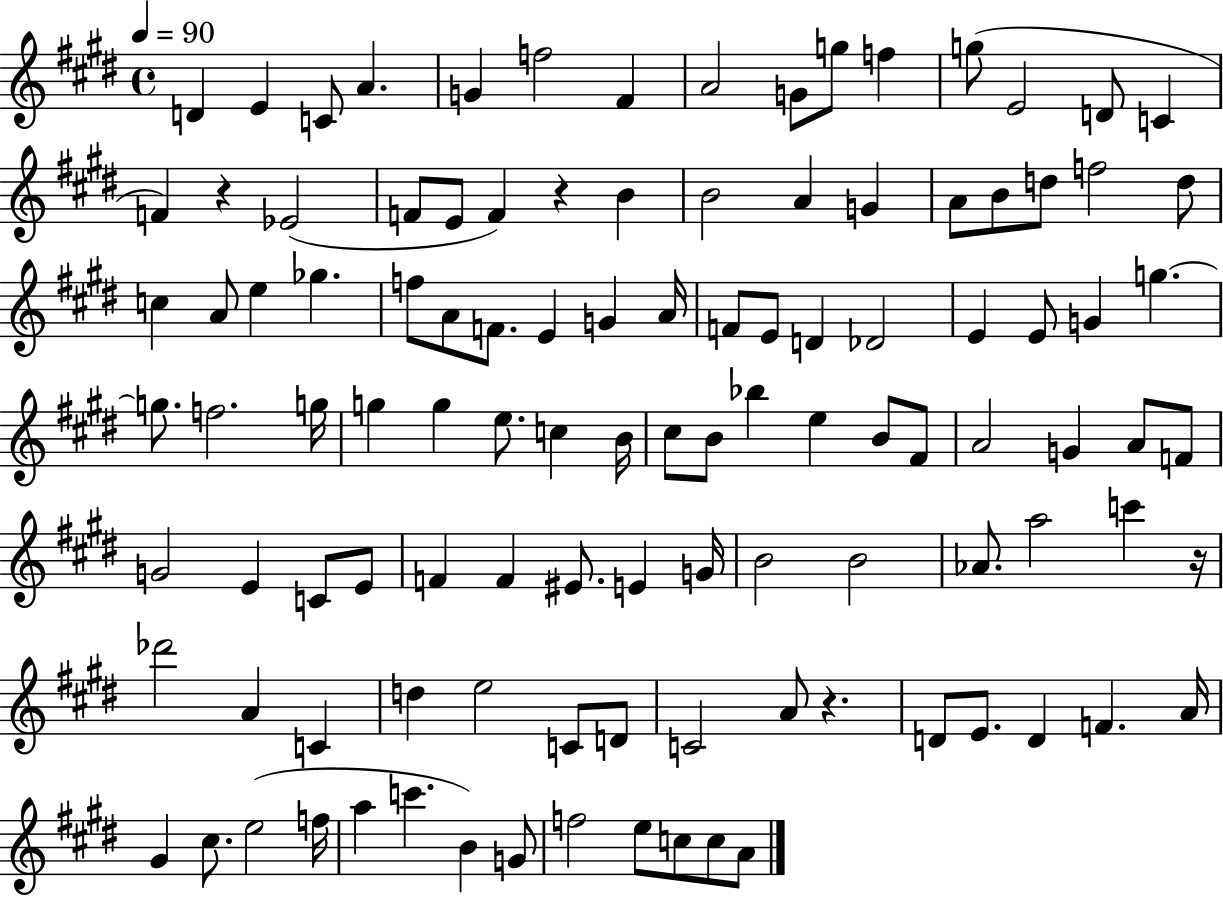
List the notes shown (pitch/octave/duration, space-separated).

D4/q E4/q C4/e A4/q. G4/q F5/h F#4/q A4/h G4/e G5/e F5/q G5/e E4/h D4/e C4/q F4/q R/q Eb4/h F4/e E4/e F4/q R/q B4/q B4/h A4/q G4/q A4/e B4/e D5/e F5/h D5/e C5/q A4/e E5/q Gb5/q. F5/e A4/e F4/e. E4/q G4/q A4/s F4/e E4/e D4/q Db4/h E4/q E4/e G4/q G5/q. G5/e. F5/h. G5/s G5/q G5/q E5/e. C5/q B4/s C#5/e B4/e Bb5/q E5/q B4/e F#4/e A4/h G4/q A4/e F4/e G4/h E4/q C4/e E4/e F4/q F4/q E#4/e. E4/q G4/s B4/h B4/h Ab4/e. A5/h C6/q R/s Db6/h A4/q C4/q D5/q E5/h C4/e D4/e C4/h A4/e R/q. D4/e E4/e. D4/q F4/q. A4/s G#4/q C#5/e. E5/h F5/s A5/q C6/q. B4/q G4/e F5/h E5/e C5/e C5/e A4/e